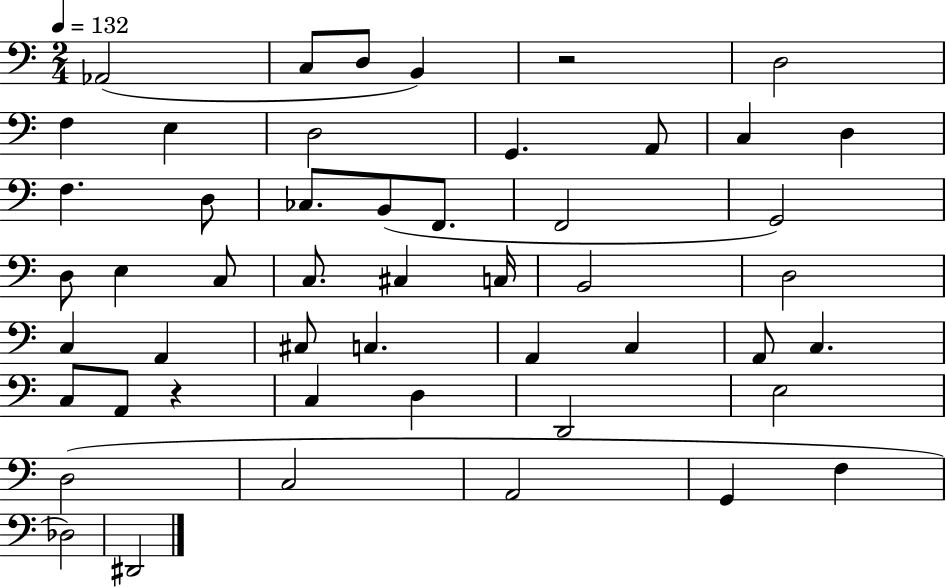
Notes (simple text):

Ab2/h C3/e D3/e B2/q R/h D3/h F3/q E3/q D3/h G2/q. A2/e C3/q D3/q F3/q. D3/e Cb3/e. B2/e F2/e. F2/h G2/h D3/e E3/q C3/e C3/e. C#3/q C3/s B2/h D3/h C3/q A2/q C#3/e C3/q. A2/q C3/q A2/e C3/q. C3/e A2/e R/q C3/q D3/q D2/h E3/h D3/h C3/h A2/h G2/q F3/q Db3/h D#2/h